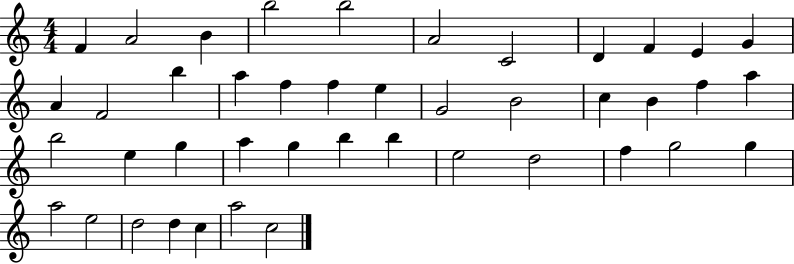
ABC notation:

X:1
T:
M:4/4
L:1/8
K:C
F2 A4 B2 | b4 b4 | A4 C4 | D2 F2 E2 G2 |
A2 F4 b2 | a2 f2 f2 e2 | G4 B4 | c2 B2 f2 a2 |
b4 e2 g2 | a2 g2 b2 b2 | e4 d4 | f2 g4 g2 |
a4 e4 | d4 d2 c2 | a4 c4 |]